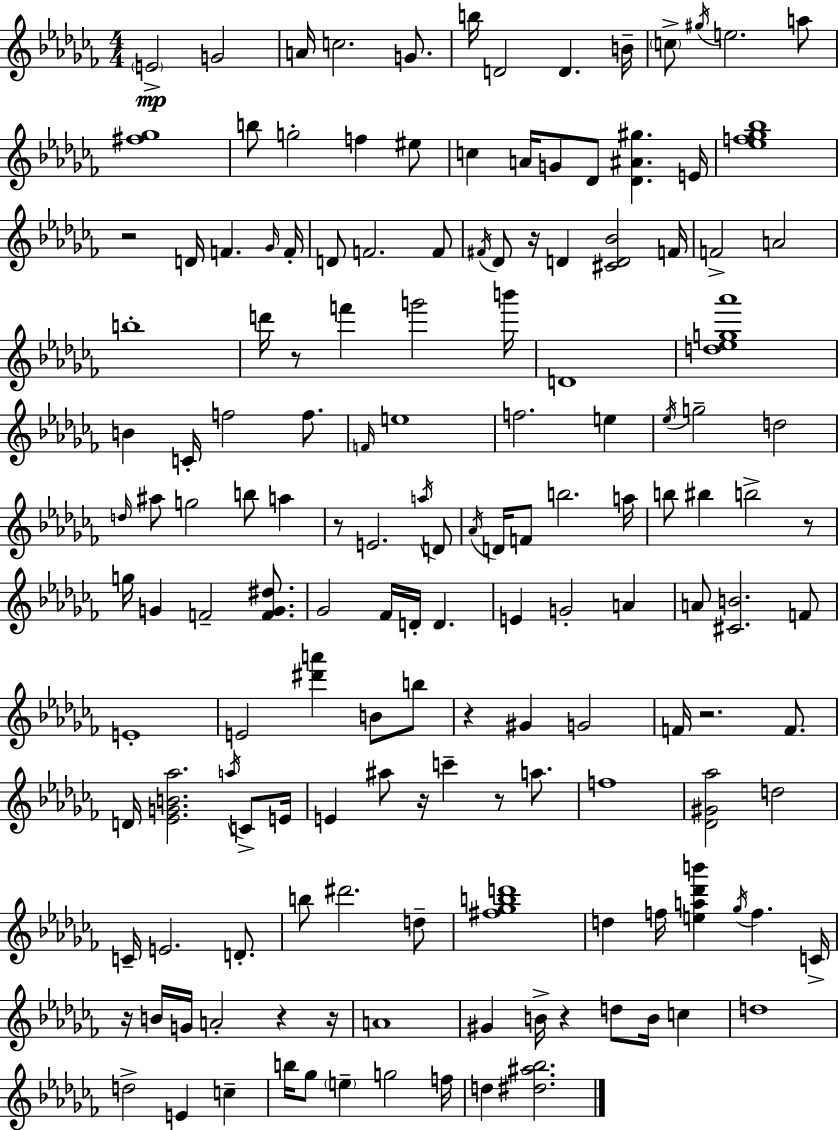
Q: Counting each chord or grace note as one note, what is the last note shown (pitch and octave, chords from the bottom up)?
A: [D#5,A#5,Bb5]